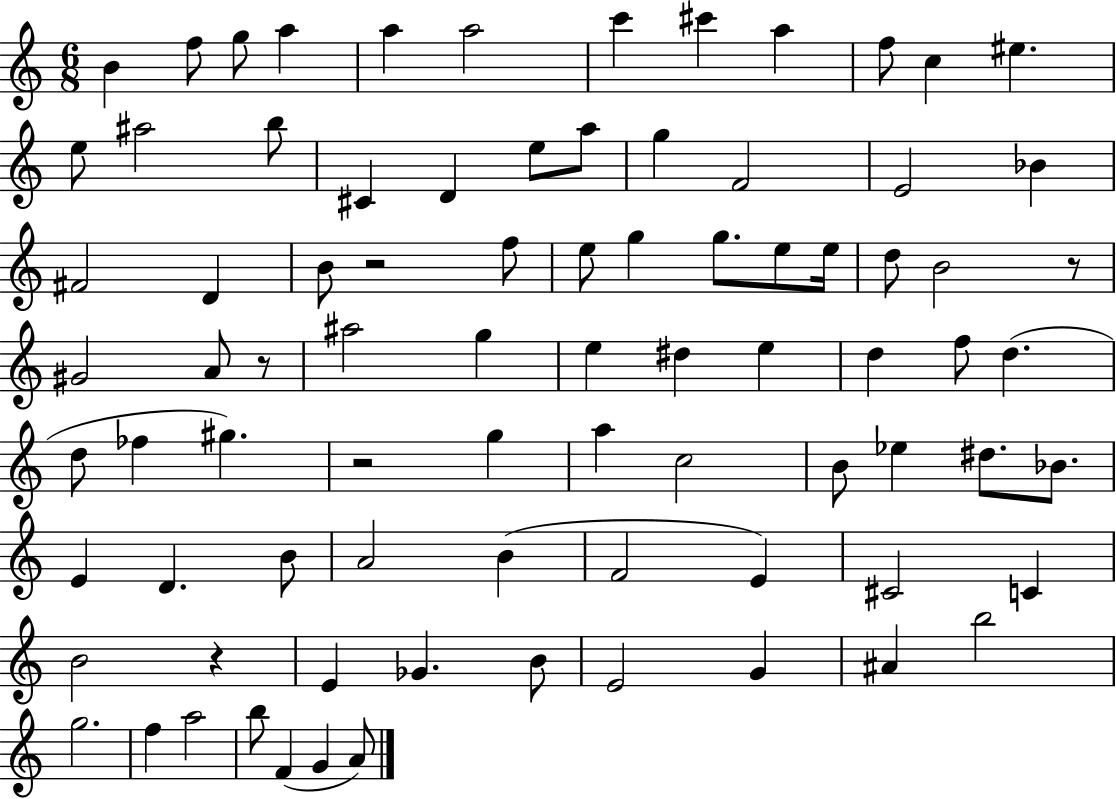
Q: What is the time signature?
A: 6/8